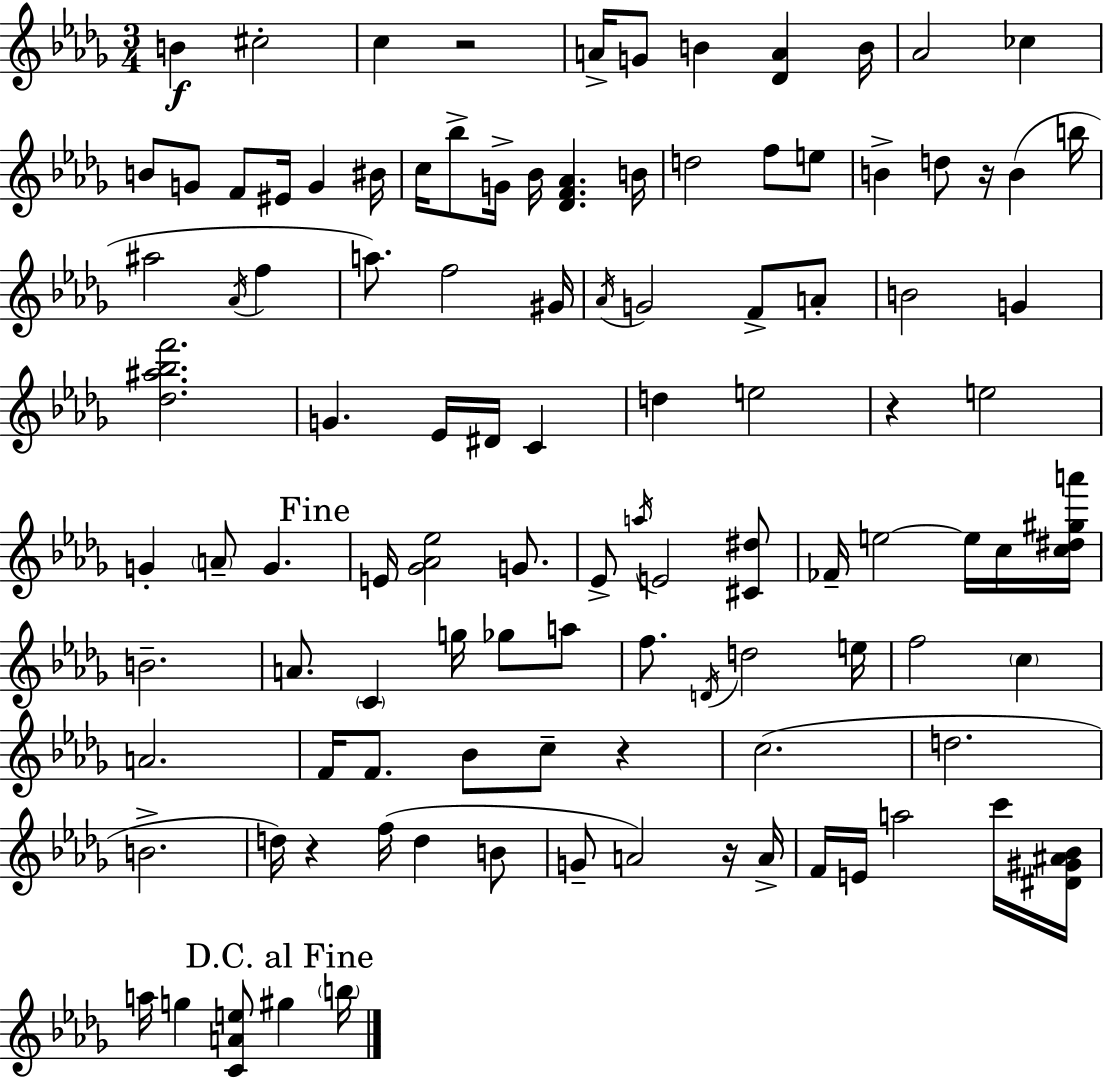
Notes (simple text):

B4/q C#5/h C5/q R/h A4/s G4/e B4/q [Db4,A4]/q B4/s Ab4/h Cb5/q B4/e G4/e F4/e E#4/s G4/q B#4/s C5/s Bb5/e G4/s Bb4/s [Db4,F4,Ab4]/q. B4/s D5/h F5/e E5/e B4/q D5/e R/s B4/q B5/s A#5/h {Ab4/s} F5/q A5/e. F5/h G#4/s {Ab4/s} G4/h F4/e A4/e B4/h G4/q [Db5,A#5,Bb5,F6]/h. G4/q. Eb4/s D#4/s C4/q D5/q E5/h R/q E5/h G4/q A4/e G4/q. E4/s [Gb4,Ab4,Eb5]/h G4/e. Eb4/e {A5/s} E4/h [C#4,D#5]/e Fb4/s E5/h E5/s C5/s [C5,D#5,G#5,A6]/s B4/h. A4/e. C4/q G5/s Gb5/e A5/e F5/e. {D4/s} D5/h E5/s F5/h C5/q A4/h. F4/s F4/e. Bb4/e C5/e R/q C5/h. D5/h. B4/h. D5/s R/q F5/s D5/q B4/e G4/e A4/h R/s A4/s F4/s E4/s A5/h C6/s [D#4,G#4,A#4,Bb4]/s A5/s G5/q [C4,A4,E5]/e G#5/q B5/s